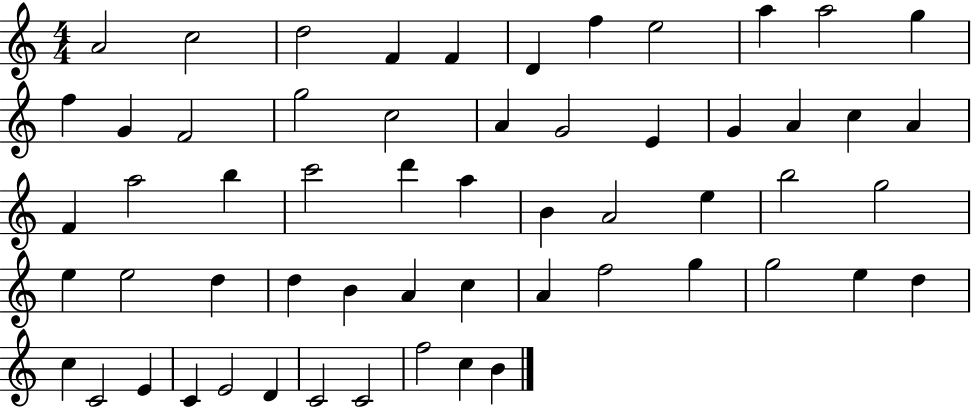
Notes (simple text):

A4/h C5/h D5/h F4/q F4/q D4/q F5/q E5/h A5/q A5/h G5/q F5/q G4/q F4/h G5/h C5/h A4/q G4/h E4/q G4/q A4/q C5/q A4/q F4/q A5/h B5/q C6/h D6/q A5/q B4/q A4/h E5/q B5/h G5/h E5/q E5/h D5/q D5/q B4/q A4/q C5/q A4/q F5/h G5/q G5/h E5/q D5/q C5/q C4/h E4/q C4/q E4/h D4/q C4/h C4/h F5/h C5/q B4/q